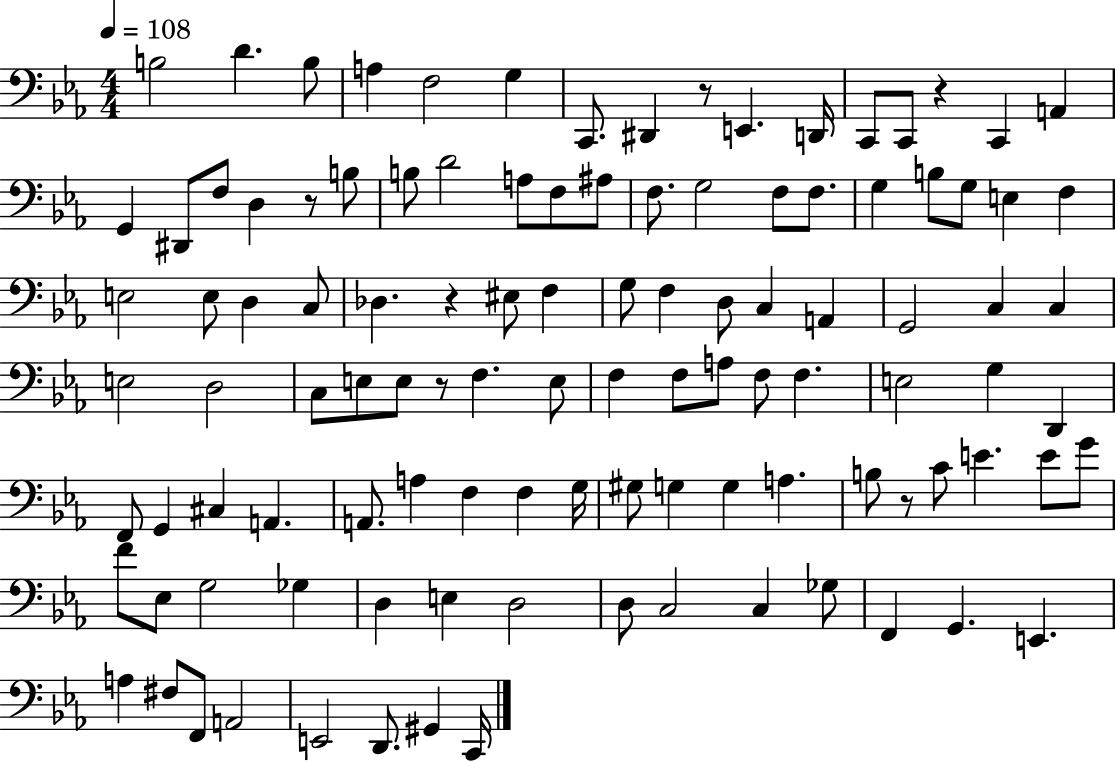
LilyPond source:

{
  \clef bass
  \numericTimeSignature
  \time 4/4
  \key ees \major
  \tempo 4 = 108
  b2 d'4. b8 | a4 f2 g4 | c,8. dis,4 r8 e,4. d,16 | c,8 c,8 r4 c,4 a,4 | \break g,4 dis,8 f8 d4 r8 b8 | b8 d'2 a8 f8 ais8 | f8. g2 f8 f8. | g4 b8 g8 e4 f4 | \break e2 e8 d4 c8 | des4. r4 eis8 f4 | g8 f4 d8 c4 a,4 | g,2 c4 c4 | \break e2 d2 | c8 e8 e8 r8 f4. e8 | f4 f8 a8 f8 f4. | e2 g4 d,4 | \break f,8 g,4 cis4 a,4. | a,8. a4 f4 f4 g16 | gis8 g4 g4 a4. | b8 r8 c'8 e'4. e'8 g'8 | \break f'8 ees8 g2 ges4 | d4 e4 d2 | d8 c2 c4 ges8 | f,4 g,4. e,4. | \break a4 fis8 f,8 a,2 | e,2 d,8. gis,4 c,16 | \bar "|."
}